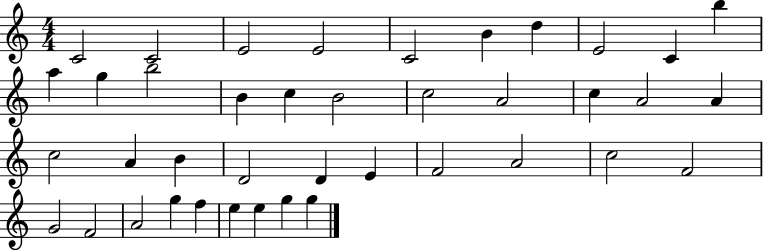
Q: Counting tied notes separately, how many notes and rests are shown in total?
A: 40